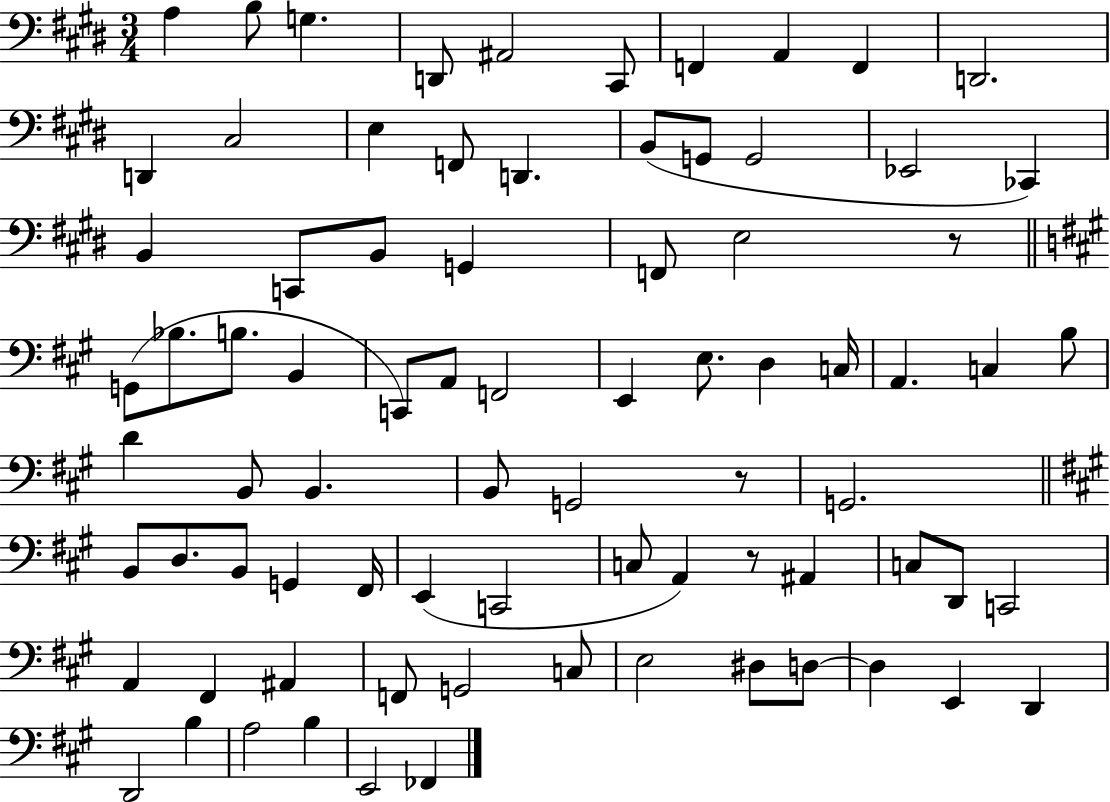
A3/q B3/e G3/q. D2/e A#2/h C#2/e F2/q A2/q F2/q D2/h. D2/q C#3/h E3/q F2/e D2/q. B2/e G2/e G2/h Eb2/h Cb2/q B2/q C2/e B2/e G2/q F2/e E3/h R/e G2/e Bb3/e. B3/e. B2/q C2/e A2/e F2/h E2/q E3/e. D3/q C3/s A2/q. C3/q B3/e D4/q B2/e B2/q. B2/e G2/h R/e G2/h. B2/e D3/e. B2/e G2/q F#2/s E2/q C2/h C3/e A2/q R/e A#2/q C3/e D2/e C2/h A2/q F#2/q A#2/q F2/e G2/h C3/e E3/h D#3/e D3/e D3/q E2/q D2/q D2/h B3/q A3/h B3/q E2/h Fb2/q